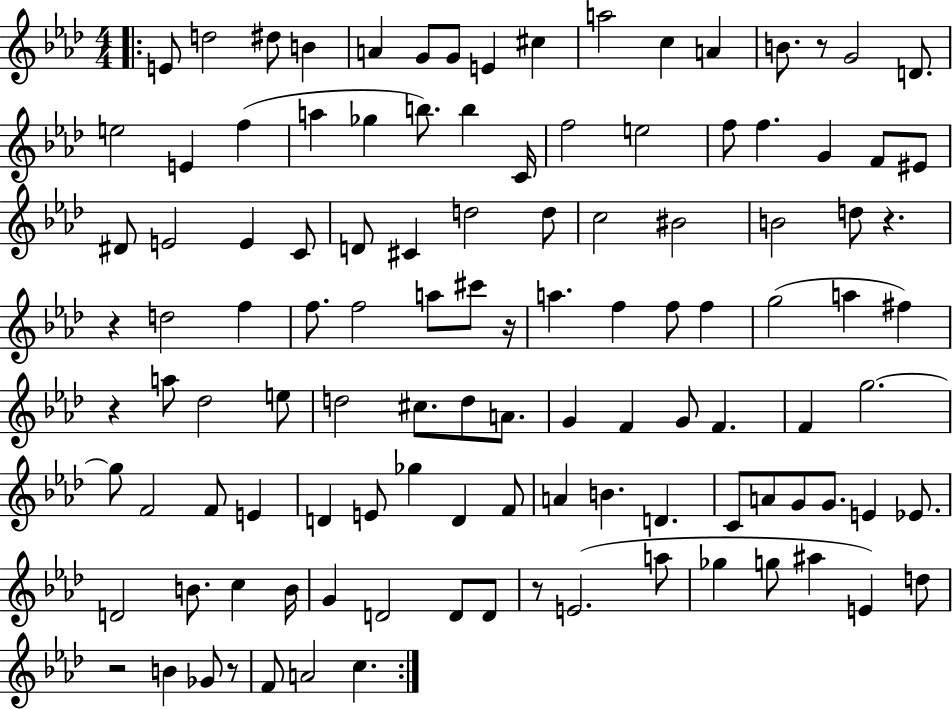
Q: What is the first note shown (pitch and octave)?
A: E4